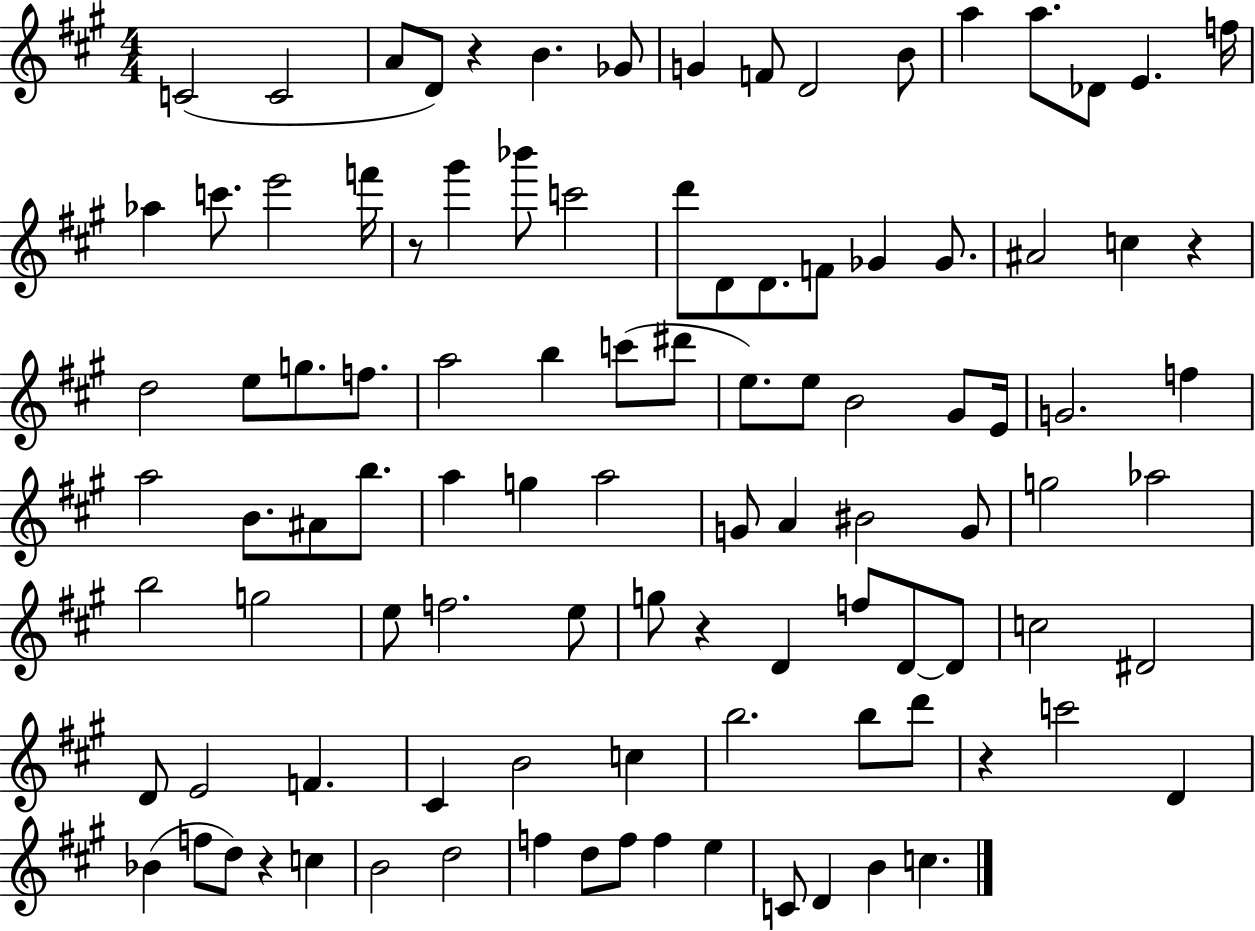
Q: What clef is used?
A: treble